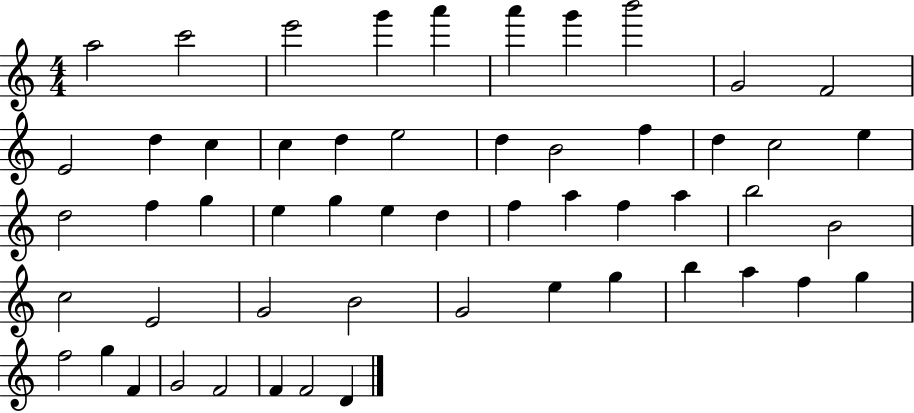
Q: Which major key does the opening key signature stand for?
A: C major